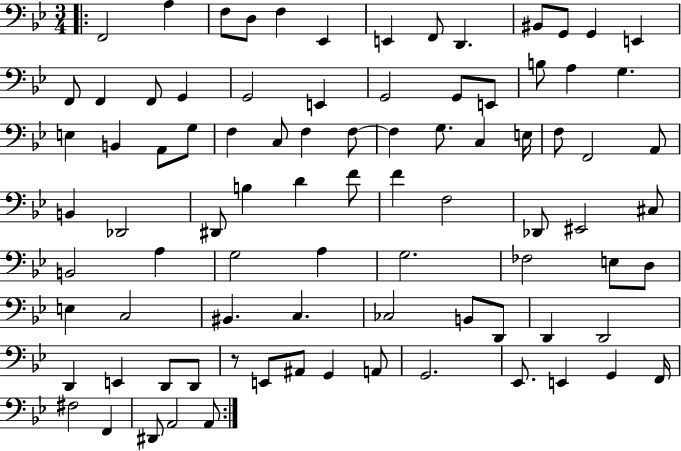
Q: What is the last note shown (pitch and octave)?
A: A2